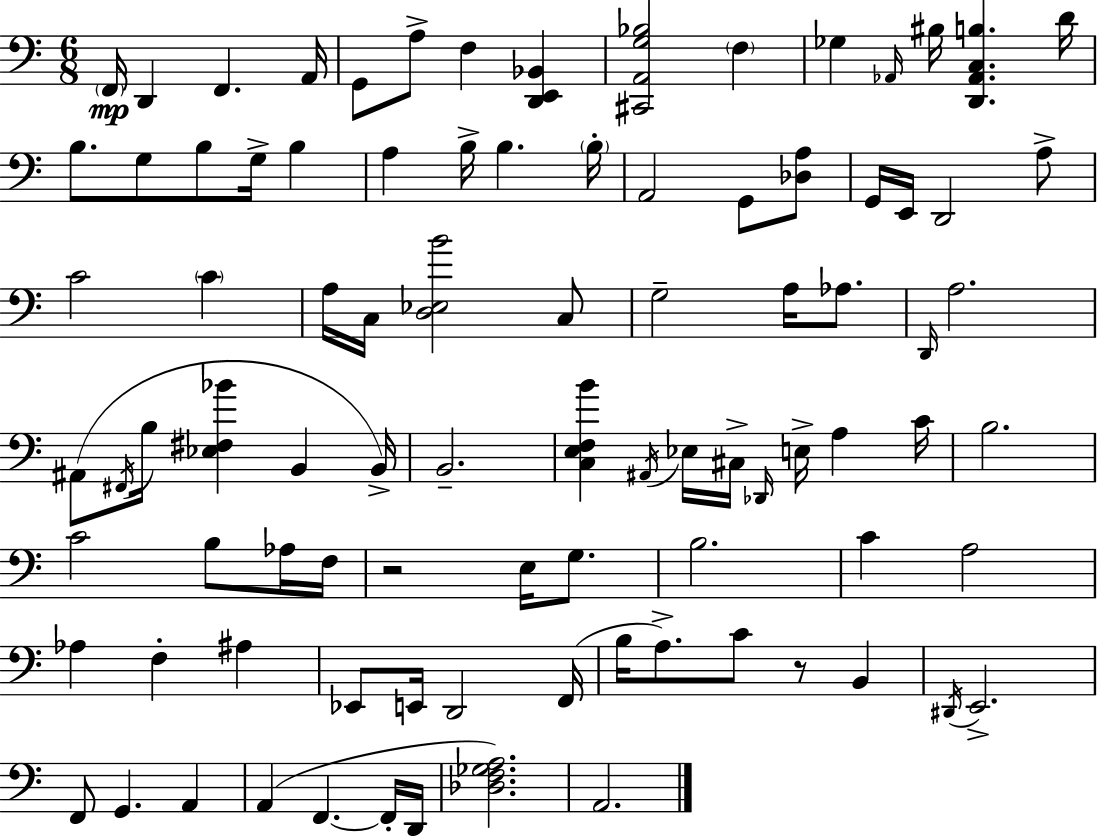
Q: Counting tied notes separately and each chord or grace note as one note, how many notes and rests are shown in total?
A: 91